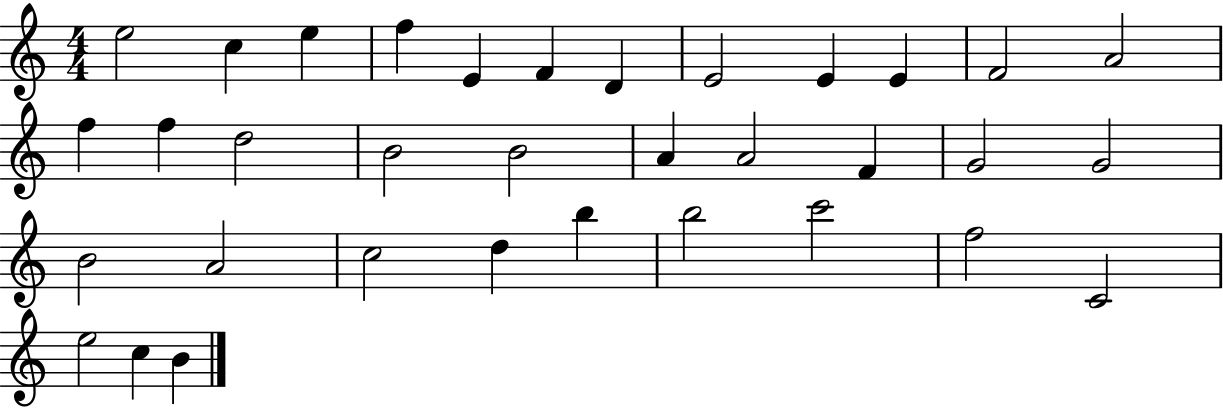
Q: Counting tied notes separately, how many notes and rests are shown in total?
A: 34